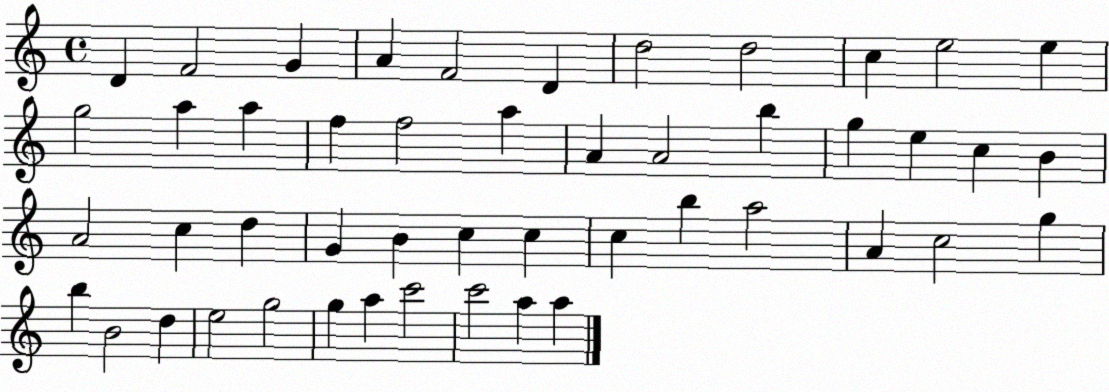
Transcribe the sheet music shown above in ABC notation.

X:1
T:
M:C
L:1/8
K:C
D2 F4 G2 | A2 F4 D2 | d4 d4 | c2 e4 e2 |
g4 a2 a2 | f2 f4 a2 | A2 A4 b2 | g2 e2 c2 B2 |
A4 c2 d2 | G2 B2 c2 c2 | c2 b2 a4 | A2 c4 g2 |
b2 B4 d2 | e4 g4 | g2 a2 c'4 | c'4 a2 a2 |]